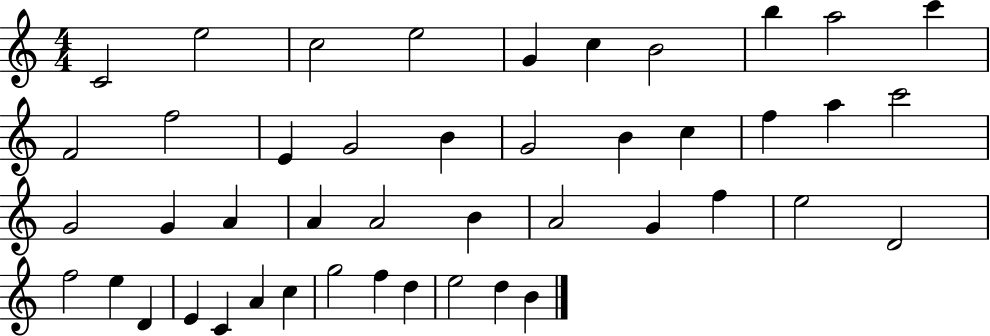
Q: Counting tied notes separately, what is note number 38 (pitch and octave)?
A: A4